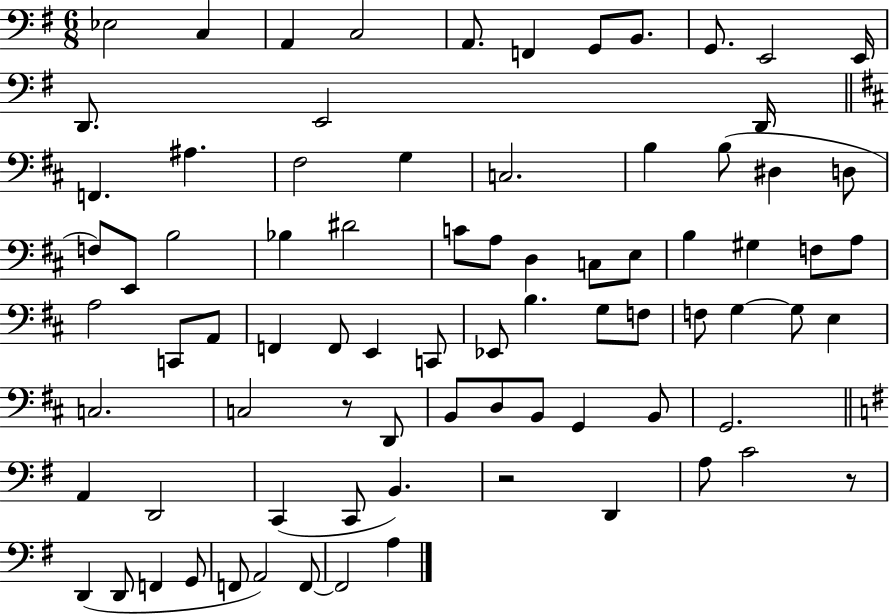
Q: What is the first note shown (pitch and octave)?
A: Eb3